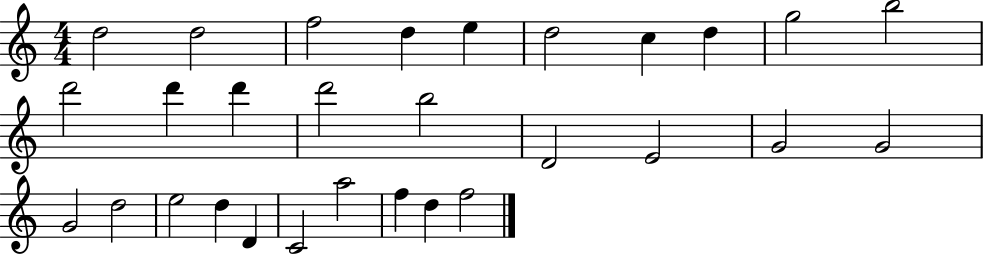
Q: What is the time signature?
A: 4/4